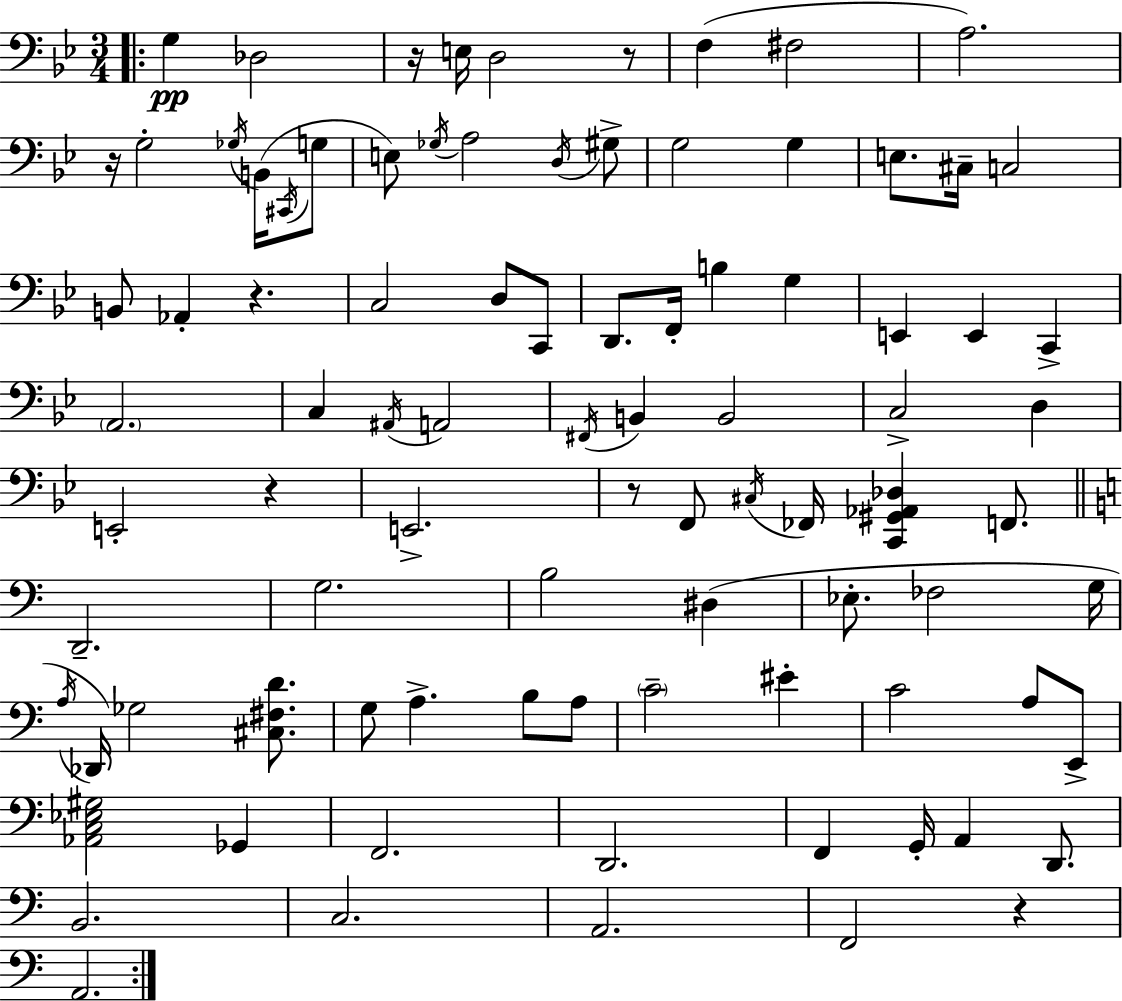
G3/q Db3/h R/s E3/s D3/h R/e F3/q F#3/h A3/h. R/s G3/h {Gb3/s} B2/s {C#2/s} G3/e E3/e {Gb3/s} A3/h {D3/s} G#3/e G3/h G3/q E3/e. C#3/s C3/h B2/e Ab2/q R/q. C3/h D3/e C2/e D2/e. F2/s B3/q G3/q E2/q E2/q C2/q A2/h. C3/q {A#2/s} A2/h {F#2/s} B2/q B2/h C3/h D3/q E2/h R/q E2/h. R/e F2/e {C#3/s} Fb2/s [C2,G#2,Ab2,Db3]/q F2/e. D2/h. G3/h. B3/h D#3/q Eb3/e. Fb3/h G3/s {A3/s} Db2/s Gb3/h [C#3,F#3,D4]/e. G3/e A3/q. B3/e A3/e C4/h E#4/q C4/h A3/e E2/e [Ab2,C3,Eb3,G#3]/h Gb2/q F2/h. D2/h. F2/q G2/s A2/q D2/e. B2/h. C3/h. A2/h. F2/h R/q A2/h.